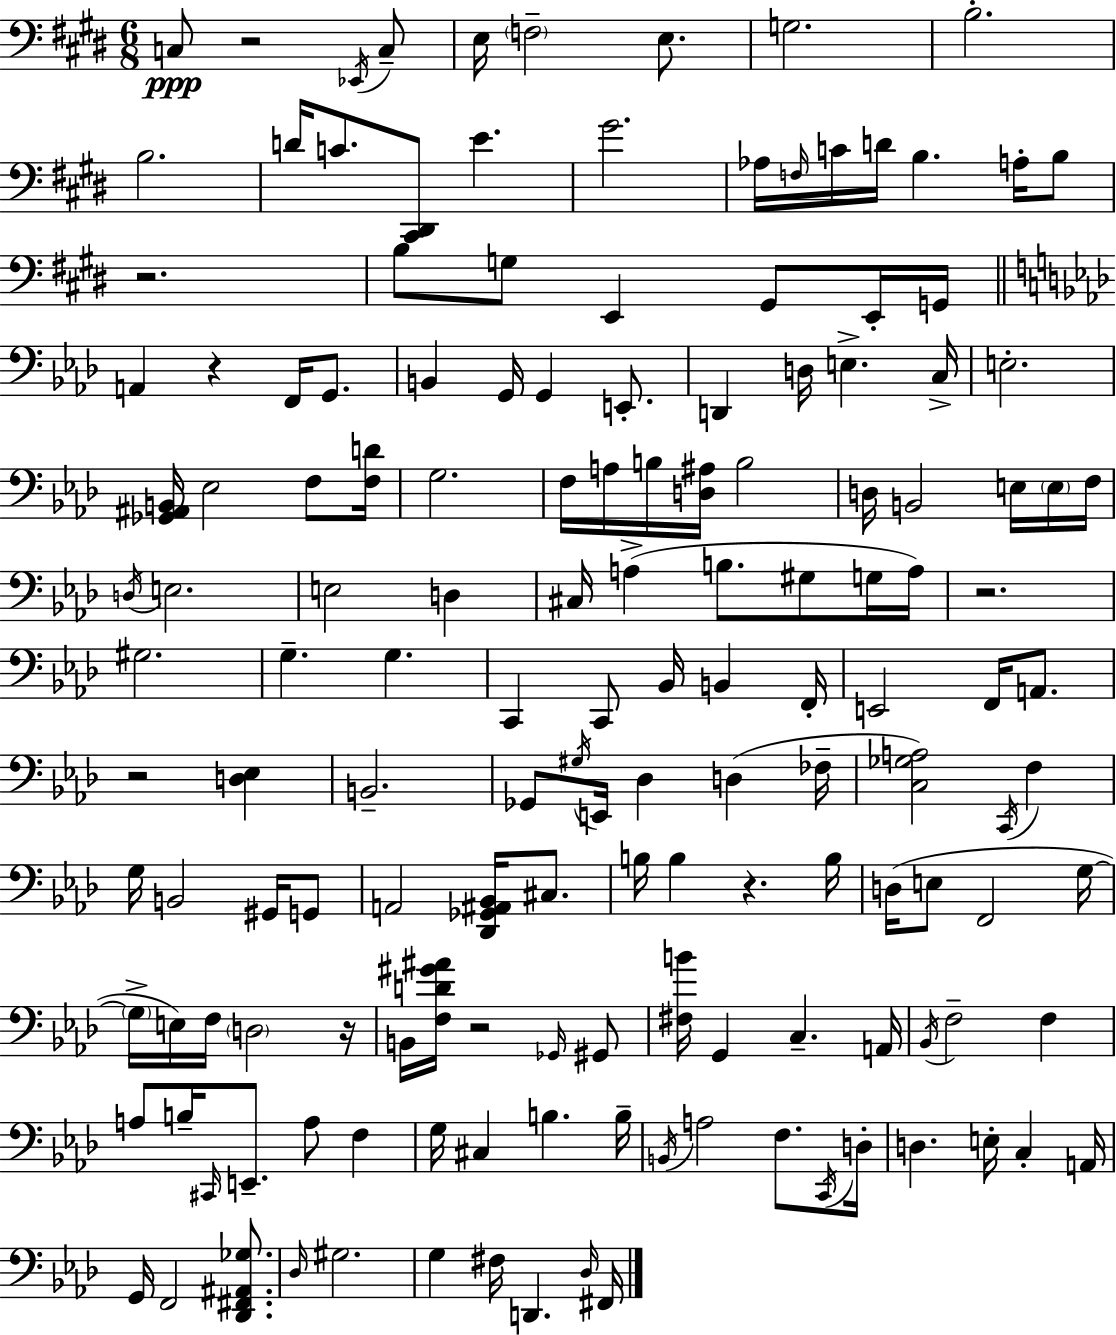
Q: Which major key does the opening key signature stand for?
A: E major